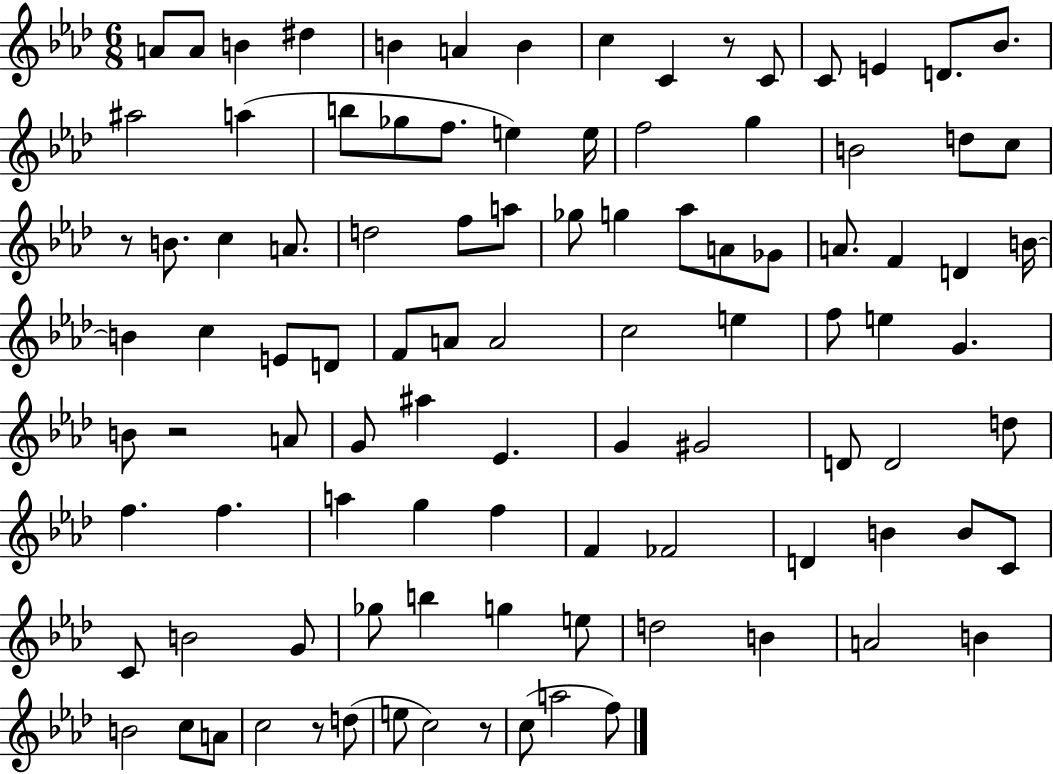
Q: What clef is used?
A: treble